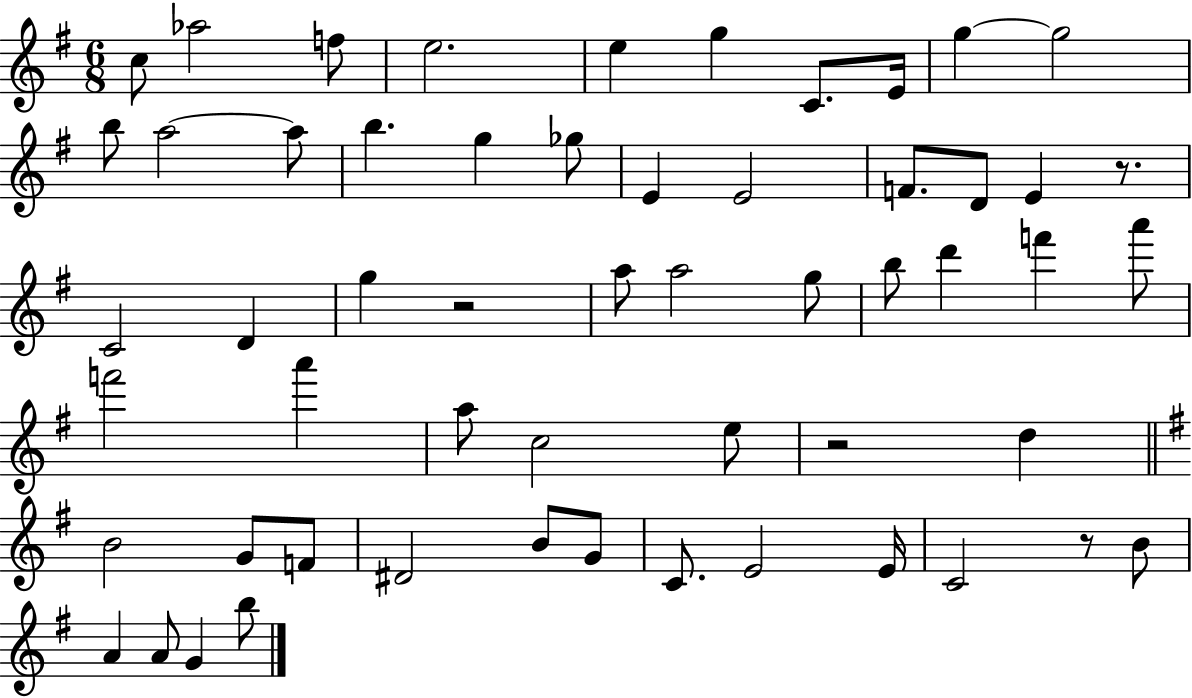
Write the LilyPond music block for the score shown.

{
  \clef treble
  \numericTimeSignature
  \time 6/8
  \key g \major
  c''8 aes''2 f''8 | e''2. | e''4 g''4 c'8. e'16 | g''4~ g''2 | \break b''8 a''2~ a''8 | b''4. g''4 ges''8 | e'4 e'2 | f'8. d'8 e'4 r8. | \break c'2 d'4 | g''4 r2 | a''8 a''2 g''8 | b''8 d'''4 f'''4 a'''8 | \break f'''2 a'''4 | a''8 c''2 e''8 | r2 d''4 | \bar "||" \break \key g \major b'2 g'8 f'8 | dis'2 b'8 g'8 | c'8. e'2 e'16 | c'2 r8 b'8 | \break a'4 a'8 g'4 b''8 | \bar "|."
}